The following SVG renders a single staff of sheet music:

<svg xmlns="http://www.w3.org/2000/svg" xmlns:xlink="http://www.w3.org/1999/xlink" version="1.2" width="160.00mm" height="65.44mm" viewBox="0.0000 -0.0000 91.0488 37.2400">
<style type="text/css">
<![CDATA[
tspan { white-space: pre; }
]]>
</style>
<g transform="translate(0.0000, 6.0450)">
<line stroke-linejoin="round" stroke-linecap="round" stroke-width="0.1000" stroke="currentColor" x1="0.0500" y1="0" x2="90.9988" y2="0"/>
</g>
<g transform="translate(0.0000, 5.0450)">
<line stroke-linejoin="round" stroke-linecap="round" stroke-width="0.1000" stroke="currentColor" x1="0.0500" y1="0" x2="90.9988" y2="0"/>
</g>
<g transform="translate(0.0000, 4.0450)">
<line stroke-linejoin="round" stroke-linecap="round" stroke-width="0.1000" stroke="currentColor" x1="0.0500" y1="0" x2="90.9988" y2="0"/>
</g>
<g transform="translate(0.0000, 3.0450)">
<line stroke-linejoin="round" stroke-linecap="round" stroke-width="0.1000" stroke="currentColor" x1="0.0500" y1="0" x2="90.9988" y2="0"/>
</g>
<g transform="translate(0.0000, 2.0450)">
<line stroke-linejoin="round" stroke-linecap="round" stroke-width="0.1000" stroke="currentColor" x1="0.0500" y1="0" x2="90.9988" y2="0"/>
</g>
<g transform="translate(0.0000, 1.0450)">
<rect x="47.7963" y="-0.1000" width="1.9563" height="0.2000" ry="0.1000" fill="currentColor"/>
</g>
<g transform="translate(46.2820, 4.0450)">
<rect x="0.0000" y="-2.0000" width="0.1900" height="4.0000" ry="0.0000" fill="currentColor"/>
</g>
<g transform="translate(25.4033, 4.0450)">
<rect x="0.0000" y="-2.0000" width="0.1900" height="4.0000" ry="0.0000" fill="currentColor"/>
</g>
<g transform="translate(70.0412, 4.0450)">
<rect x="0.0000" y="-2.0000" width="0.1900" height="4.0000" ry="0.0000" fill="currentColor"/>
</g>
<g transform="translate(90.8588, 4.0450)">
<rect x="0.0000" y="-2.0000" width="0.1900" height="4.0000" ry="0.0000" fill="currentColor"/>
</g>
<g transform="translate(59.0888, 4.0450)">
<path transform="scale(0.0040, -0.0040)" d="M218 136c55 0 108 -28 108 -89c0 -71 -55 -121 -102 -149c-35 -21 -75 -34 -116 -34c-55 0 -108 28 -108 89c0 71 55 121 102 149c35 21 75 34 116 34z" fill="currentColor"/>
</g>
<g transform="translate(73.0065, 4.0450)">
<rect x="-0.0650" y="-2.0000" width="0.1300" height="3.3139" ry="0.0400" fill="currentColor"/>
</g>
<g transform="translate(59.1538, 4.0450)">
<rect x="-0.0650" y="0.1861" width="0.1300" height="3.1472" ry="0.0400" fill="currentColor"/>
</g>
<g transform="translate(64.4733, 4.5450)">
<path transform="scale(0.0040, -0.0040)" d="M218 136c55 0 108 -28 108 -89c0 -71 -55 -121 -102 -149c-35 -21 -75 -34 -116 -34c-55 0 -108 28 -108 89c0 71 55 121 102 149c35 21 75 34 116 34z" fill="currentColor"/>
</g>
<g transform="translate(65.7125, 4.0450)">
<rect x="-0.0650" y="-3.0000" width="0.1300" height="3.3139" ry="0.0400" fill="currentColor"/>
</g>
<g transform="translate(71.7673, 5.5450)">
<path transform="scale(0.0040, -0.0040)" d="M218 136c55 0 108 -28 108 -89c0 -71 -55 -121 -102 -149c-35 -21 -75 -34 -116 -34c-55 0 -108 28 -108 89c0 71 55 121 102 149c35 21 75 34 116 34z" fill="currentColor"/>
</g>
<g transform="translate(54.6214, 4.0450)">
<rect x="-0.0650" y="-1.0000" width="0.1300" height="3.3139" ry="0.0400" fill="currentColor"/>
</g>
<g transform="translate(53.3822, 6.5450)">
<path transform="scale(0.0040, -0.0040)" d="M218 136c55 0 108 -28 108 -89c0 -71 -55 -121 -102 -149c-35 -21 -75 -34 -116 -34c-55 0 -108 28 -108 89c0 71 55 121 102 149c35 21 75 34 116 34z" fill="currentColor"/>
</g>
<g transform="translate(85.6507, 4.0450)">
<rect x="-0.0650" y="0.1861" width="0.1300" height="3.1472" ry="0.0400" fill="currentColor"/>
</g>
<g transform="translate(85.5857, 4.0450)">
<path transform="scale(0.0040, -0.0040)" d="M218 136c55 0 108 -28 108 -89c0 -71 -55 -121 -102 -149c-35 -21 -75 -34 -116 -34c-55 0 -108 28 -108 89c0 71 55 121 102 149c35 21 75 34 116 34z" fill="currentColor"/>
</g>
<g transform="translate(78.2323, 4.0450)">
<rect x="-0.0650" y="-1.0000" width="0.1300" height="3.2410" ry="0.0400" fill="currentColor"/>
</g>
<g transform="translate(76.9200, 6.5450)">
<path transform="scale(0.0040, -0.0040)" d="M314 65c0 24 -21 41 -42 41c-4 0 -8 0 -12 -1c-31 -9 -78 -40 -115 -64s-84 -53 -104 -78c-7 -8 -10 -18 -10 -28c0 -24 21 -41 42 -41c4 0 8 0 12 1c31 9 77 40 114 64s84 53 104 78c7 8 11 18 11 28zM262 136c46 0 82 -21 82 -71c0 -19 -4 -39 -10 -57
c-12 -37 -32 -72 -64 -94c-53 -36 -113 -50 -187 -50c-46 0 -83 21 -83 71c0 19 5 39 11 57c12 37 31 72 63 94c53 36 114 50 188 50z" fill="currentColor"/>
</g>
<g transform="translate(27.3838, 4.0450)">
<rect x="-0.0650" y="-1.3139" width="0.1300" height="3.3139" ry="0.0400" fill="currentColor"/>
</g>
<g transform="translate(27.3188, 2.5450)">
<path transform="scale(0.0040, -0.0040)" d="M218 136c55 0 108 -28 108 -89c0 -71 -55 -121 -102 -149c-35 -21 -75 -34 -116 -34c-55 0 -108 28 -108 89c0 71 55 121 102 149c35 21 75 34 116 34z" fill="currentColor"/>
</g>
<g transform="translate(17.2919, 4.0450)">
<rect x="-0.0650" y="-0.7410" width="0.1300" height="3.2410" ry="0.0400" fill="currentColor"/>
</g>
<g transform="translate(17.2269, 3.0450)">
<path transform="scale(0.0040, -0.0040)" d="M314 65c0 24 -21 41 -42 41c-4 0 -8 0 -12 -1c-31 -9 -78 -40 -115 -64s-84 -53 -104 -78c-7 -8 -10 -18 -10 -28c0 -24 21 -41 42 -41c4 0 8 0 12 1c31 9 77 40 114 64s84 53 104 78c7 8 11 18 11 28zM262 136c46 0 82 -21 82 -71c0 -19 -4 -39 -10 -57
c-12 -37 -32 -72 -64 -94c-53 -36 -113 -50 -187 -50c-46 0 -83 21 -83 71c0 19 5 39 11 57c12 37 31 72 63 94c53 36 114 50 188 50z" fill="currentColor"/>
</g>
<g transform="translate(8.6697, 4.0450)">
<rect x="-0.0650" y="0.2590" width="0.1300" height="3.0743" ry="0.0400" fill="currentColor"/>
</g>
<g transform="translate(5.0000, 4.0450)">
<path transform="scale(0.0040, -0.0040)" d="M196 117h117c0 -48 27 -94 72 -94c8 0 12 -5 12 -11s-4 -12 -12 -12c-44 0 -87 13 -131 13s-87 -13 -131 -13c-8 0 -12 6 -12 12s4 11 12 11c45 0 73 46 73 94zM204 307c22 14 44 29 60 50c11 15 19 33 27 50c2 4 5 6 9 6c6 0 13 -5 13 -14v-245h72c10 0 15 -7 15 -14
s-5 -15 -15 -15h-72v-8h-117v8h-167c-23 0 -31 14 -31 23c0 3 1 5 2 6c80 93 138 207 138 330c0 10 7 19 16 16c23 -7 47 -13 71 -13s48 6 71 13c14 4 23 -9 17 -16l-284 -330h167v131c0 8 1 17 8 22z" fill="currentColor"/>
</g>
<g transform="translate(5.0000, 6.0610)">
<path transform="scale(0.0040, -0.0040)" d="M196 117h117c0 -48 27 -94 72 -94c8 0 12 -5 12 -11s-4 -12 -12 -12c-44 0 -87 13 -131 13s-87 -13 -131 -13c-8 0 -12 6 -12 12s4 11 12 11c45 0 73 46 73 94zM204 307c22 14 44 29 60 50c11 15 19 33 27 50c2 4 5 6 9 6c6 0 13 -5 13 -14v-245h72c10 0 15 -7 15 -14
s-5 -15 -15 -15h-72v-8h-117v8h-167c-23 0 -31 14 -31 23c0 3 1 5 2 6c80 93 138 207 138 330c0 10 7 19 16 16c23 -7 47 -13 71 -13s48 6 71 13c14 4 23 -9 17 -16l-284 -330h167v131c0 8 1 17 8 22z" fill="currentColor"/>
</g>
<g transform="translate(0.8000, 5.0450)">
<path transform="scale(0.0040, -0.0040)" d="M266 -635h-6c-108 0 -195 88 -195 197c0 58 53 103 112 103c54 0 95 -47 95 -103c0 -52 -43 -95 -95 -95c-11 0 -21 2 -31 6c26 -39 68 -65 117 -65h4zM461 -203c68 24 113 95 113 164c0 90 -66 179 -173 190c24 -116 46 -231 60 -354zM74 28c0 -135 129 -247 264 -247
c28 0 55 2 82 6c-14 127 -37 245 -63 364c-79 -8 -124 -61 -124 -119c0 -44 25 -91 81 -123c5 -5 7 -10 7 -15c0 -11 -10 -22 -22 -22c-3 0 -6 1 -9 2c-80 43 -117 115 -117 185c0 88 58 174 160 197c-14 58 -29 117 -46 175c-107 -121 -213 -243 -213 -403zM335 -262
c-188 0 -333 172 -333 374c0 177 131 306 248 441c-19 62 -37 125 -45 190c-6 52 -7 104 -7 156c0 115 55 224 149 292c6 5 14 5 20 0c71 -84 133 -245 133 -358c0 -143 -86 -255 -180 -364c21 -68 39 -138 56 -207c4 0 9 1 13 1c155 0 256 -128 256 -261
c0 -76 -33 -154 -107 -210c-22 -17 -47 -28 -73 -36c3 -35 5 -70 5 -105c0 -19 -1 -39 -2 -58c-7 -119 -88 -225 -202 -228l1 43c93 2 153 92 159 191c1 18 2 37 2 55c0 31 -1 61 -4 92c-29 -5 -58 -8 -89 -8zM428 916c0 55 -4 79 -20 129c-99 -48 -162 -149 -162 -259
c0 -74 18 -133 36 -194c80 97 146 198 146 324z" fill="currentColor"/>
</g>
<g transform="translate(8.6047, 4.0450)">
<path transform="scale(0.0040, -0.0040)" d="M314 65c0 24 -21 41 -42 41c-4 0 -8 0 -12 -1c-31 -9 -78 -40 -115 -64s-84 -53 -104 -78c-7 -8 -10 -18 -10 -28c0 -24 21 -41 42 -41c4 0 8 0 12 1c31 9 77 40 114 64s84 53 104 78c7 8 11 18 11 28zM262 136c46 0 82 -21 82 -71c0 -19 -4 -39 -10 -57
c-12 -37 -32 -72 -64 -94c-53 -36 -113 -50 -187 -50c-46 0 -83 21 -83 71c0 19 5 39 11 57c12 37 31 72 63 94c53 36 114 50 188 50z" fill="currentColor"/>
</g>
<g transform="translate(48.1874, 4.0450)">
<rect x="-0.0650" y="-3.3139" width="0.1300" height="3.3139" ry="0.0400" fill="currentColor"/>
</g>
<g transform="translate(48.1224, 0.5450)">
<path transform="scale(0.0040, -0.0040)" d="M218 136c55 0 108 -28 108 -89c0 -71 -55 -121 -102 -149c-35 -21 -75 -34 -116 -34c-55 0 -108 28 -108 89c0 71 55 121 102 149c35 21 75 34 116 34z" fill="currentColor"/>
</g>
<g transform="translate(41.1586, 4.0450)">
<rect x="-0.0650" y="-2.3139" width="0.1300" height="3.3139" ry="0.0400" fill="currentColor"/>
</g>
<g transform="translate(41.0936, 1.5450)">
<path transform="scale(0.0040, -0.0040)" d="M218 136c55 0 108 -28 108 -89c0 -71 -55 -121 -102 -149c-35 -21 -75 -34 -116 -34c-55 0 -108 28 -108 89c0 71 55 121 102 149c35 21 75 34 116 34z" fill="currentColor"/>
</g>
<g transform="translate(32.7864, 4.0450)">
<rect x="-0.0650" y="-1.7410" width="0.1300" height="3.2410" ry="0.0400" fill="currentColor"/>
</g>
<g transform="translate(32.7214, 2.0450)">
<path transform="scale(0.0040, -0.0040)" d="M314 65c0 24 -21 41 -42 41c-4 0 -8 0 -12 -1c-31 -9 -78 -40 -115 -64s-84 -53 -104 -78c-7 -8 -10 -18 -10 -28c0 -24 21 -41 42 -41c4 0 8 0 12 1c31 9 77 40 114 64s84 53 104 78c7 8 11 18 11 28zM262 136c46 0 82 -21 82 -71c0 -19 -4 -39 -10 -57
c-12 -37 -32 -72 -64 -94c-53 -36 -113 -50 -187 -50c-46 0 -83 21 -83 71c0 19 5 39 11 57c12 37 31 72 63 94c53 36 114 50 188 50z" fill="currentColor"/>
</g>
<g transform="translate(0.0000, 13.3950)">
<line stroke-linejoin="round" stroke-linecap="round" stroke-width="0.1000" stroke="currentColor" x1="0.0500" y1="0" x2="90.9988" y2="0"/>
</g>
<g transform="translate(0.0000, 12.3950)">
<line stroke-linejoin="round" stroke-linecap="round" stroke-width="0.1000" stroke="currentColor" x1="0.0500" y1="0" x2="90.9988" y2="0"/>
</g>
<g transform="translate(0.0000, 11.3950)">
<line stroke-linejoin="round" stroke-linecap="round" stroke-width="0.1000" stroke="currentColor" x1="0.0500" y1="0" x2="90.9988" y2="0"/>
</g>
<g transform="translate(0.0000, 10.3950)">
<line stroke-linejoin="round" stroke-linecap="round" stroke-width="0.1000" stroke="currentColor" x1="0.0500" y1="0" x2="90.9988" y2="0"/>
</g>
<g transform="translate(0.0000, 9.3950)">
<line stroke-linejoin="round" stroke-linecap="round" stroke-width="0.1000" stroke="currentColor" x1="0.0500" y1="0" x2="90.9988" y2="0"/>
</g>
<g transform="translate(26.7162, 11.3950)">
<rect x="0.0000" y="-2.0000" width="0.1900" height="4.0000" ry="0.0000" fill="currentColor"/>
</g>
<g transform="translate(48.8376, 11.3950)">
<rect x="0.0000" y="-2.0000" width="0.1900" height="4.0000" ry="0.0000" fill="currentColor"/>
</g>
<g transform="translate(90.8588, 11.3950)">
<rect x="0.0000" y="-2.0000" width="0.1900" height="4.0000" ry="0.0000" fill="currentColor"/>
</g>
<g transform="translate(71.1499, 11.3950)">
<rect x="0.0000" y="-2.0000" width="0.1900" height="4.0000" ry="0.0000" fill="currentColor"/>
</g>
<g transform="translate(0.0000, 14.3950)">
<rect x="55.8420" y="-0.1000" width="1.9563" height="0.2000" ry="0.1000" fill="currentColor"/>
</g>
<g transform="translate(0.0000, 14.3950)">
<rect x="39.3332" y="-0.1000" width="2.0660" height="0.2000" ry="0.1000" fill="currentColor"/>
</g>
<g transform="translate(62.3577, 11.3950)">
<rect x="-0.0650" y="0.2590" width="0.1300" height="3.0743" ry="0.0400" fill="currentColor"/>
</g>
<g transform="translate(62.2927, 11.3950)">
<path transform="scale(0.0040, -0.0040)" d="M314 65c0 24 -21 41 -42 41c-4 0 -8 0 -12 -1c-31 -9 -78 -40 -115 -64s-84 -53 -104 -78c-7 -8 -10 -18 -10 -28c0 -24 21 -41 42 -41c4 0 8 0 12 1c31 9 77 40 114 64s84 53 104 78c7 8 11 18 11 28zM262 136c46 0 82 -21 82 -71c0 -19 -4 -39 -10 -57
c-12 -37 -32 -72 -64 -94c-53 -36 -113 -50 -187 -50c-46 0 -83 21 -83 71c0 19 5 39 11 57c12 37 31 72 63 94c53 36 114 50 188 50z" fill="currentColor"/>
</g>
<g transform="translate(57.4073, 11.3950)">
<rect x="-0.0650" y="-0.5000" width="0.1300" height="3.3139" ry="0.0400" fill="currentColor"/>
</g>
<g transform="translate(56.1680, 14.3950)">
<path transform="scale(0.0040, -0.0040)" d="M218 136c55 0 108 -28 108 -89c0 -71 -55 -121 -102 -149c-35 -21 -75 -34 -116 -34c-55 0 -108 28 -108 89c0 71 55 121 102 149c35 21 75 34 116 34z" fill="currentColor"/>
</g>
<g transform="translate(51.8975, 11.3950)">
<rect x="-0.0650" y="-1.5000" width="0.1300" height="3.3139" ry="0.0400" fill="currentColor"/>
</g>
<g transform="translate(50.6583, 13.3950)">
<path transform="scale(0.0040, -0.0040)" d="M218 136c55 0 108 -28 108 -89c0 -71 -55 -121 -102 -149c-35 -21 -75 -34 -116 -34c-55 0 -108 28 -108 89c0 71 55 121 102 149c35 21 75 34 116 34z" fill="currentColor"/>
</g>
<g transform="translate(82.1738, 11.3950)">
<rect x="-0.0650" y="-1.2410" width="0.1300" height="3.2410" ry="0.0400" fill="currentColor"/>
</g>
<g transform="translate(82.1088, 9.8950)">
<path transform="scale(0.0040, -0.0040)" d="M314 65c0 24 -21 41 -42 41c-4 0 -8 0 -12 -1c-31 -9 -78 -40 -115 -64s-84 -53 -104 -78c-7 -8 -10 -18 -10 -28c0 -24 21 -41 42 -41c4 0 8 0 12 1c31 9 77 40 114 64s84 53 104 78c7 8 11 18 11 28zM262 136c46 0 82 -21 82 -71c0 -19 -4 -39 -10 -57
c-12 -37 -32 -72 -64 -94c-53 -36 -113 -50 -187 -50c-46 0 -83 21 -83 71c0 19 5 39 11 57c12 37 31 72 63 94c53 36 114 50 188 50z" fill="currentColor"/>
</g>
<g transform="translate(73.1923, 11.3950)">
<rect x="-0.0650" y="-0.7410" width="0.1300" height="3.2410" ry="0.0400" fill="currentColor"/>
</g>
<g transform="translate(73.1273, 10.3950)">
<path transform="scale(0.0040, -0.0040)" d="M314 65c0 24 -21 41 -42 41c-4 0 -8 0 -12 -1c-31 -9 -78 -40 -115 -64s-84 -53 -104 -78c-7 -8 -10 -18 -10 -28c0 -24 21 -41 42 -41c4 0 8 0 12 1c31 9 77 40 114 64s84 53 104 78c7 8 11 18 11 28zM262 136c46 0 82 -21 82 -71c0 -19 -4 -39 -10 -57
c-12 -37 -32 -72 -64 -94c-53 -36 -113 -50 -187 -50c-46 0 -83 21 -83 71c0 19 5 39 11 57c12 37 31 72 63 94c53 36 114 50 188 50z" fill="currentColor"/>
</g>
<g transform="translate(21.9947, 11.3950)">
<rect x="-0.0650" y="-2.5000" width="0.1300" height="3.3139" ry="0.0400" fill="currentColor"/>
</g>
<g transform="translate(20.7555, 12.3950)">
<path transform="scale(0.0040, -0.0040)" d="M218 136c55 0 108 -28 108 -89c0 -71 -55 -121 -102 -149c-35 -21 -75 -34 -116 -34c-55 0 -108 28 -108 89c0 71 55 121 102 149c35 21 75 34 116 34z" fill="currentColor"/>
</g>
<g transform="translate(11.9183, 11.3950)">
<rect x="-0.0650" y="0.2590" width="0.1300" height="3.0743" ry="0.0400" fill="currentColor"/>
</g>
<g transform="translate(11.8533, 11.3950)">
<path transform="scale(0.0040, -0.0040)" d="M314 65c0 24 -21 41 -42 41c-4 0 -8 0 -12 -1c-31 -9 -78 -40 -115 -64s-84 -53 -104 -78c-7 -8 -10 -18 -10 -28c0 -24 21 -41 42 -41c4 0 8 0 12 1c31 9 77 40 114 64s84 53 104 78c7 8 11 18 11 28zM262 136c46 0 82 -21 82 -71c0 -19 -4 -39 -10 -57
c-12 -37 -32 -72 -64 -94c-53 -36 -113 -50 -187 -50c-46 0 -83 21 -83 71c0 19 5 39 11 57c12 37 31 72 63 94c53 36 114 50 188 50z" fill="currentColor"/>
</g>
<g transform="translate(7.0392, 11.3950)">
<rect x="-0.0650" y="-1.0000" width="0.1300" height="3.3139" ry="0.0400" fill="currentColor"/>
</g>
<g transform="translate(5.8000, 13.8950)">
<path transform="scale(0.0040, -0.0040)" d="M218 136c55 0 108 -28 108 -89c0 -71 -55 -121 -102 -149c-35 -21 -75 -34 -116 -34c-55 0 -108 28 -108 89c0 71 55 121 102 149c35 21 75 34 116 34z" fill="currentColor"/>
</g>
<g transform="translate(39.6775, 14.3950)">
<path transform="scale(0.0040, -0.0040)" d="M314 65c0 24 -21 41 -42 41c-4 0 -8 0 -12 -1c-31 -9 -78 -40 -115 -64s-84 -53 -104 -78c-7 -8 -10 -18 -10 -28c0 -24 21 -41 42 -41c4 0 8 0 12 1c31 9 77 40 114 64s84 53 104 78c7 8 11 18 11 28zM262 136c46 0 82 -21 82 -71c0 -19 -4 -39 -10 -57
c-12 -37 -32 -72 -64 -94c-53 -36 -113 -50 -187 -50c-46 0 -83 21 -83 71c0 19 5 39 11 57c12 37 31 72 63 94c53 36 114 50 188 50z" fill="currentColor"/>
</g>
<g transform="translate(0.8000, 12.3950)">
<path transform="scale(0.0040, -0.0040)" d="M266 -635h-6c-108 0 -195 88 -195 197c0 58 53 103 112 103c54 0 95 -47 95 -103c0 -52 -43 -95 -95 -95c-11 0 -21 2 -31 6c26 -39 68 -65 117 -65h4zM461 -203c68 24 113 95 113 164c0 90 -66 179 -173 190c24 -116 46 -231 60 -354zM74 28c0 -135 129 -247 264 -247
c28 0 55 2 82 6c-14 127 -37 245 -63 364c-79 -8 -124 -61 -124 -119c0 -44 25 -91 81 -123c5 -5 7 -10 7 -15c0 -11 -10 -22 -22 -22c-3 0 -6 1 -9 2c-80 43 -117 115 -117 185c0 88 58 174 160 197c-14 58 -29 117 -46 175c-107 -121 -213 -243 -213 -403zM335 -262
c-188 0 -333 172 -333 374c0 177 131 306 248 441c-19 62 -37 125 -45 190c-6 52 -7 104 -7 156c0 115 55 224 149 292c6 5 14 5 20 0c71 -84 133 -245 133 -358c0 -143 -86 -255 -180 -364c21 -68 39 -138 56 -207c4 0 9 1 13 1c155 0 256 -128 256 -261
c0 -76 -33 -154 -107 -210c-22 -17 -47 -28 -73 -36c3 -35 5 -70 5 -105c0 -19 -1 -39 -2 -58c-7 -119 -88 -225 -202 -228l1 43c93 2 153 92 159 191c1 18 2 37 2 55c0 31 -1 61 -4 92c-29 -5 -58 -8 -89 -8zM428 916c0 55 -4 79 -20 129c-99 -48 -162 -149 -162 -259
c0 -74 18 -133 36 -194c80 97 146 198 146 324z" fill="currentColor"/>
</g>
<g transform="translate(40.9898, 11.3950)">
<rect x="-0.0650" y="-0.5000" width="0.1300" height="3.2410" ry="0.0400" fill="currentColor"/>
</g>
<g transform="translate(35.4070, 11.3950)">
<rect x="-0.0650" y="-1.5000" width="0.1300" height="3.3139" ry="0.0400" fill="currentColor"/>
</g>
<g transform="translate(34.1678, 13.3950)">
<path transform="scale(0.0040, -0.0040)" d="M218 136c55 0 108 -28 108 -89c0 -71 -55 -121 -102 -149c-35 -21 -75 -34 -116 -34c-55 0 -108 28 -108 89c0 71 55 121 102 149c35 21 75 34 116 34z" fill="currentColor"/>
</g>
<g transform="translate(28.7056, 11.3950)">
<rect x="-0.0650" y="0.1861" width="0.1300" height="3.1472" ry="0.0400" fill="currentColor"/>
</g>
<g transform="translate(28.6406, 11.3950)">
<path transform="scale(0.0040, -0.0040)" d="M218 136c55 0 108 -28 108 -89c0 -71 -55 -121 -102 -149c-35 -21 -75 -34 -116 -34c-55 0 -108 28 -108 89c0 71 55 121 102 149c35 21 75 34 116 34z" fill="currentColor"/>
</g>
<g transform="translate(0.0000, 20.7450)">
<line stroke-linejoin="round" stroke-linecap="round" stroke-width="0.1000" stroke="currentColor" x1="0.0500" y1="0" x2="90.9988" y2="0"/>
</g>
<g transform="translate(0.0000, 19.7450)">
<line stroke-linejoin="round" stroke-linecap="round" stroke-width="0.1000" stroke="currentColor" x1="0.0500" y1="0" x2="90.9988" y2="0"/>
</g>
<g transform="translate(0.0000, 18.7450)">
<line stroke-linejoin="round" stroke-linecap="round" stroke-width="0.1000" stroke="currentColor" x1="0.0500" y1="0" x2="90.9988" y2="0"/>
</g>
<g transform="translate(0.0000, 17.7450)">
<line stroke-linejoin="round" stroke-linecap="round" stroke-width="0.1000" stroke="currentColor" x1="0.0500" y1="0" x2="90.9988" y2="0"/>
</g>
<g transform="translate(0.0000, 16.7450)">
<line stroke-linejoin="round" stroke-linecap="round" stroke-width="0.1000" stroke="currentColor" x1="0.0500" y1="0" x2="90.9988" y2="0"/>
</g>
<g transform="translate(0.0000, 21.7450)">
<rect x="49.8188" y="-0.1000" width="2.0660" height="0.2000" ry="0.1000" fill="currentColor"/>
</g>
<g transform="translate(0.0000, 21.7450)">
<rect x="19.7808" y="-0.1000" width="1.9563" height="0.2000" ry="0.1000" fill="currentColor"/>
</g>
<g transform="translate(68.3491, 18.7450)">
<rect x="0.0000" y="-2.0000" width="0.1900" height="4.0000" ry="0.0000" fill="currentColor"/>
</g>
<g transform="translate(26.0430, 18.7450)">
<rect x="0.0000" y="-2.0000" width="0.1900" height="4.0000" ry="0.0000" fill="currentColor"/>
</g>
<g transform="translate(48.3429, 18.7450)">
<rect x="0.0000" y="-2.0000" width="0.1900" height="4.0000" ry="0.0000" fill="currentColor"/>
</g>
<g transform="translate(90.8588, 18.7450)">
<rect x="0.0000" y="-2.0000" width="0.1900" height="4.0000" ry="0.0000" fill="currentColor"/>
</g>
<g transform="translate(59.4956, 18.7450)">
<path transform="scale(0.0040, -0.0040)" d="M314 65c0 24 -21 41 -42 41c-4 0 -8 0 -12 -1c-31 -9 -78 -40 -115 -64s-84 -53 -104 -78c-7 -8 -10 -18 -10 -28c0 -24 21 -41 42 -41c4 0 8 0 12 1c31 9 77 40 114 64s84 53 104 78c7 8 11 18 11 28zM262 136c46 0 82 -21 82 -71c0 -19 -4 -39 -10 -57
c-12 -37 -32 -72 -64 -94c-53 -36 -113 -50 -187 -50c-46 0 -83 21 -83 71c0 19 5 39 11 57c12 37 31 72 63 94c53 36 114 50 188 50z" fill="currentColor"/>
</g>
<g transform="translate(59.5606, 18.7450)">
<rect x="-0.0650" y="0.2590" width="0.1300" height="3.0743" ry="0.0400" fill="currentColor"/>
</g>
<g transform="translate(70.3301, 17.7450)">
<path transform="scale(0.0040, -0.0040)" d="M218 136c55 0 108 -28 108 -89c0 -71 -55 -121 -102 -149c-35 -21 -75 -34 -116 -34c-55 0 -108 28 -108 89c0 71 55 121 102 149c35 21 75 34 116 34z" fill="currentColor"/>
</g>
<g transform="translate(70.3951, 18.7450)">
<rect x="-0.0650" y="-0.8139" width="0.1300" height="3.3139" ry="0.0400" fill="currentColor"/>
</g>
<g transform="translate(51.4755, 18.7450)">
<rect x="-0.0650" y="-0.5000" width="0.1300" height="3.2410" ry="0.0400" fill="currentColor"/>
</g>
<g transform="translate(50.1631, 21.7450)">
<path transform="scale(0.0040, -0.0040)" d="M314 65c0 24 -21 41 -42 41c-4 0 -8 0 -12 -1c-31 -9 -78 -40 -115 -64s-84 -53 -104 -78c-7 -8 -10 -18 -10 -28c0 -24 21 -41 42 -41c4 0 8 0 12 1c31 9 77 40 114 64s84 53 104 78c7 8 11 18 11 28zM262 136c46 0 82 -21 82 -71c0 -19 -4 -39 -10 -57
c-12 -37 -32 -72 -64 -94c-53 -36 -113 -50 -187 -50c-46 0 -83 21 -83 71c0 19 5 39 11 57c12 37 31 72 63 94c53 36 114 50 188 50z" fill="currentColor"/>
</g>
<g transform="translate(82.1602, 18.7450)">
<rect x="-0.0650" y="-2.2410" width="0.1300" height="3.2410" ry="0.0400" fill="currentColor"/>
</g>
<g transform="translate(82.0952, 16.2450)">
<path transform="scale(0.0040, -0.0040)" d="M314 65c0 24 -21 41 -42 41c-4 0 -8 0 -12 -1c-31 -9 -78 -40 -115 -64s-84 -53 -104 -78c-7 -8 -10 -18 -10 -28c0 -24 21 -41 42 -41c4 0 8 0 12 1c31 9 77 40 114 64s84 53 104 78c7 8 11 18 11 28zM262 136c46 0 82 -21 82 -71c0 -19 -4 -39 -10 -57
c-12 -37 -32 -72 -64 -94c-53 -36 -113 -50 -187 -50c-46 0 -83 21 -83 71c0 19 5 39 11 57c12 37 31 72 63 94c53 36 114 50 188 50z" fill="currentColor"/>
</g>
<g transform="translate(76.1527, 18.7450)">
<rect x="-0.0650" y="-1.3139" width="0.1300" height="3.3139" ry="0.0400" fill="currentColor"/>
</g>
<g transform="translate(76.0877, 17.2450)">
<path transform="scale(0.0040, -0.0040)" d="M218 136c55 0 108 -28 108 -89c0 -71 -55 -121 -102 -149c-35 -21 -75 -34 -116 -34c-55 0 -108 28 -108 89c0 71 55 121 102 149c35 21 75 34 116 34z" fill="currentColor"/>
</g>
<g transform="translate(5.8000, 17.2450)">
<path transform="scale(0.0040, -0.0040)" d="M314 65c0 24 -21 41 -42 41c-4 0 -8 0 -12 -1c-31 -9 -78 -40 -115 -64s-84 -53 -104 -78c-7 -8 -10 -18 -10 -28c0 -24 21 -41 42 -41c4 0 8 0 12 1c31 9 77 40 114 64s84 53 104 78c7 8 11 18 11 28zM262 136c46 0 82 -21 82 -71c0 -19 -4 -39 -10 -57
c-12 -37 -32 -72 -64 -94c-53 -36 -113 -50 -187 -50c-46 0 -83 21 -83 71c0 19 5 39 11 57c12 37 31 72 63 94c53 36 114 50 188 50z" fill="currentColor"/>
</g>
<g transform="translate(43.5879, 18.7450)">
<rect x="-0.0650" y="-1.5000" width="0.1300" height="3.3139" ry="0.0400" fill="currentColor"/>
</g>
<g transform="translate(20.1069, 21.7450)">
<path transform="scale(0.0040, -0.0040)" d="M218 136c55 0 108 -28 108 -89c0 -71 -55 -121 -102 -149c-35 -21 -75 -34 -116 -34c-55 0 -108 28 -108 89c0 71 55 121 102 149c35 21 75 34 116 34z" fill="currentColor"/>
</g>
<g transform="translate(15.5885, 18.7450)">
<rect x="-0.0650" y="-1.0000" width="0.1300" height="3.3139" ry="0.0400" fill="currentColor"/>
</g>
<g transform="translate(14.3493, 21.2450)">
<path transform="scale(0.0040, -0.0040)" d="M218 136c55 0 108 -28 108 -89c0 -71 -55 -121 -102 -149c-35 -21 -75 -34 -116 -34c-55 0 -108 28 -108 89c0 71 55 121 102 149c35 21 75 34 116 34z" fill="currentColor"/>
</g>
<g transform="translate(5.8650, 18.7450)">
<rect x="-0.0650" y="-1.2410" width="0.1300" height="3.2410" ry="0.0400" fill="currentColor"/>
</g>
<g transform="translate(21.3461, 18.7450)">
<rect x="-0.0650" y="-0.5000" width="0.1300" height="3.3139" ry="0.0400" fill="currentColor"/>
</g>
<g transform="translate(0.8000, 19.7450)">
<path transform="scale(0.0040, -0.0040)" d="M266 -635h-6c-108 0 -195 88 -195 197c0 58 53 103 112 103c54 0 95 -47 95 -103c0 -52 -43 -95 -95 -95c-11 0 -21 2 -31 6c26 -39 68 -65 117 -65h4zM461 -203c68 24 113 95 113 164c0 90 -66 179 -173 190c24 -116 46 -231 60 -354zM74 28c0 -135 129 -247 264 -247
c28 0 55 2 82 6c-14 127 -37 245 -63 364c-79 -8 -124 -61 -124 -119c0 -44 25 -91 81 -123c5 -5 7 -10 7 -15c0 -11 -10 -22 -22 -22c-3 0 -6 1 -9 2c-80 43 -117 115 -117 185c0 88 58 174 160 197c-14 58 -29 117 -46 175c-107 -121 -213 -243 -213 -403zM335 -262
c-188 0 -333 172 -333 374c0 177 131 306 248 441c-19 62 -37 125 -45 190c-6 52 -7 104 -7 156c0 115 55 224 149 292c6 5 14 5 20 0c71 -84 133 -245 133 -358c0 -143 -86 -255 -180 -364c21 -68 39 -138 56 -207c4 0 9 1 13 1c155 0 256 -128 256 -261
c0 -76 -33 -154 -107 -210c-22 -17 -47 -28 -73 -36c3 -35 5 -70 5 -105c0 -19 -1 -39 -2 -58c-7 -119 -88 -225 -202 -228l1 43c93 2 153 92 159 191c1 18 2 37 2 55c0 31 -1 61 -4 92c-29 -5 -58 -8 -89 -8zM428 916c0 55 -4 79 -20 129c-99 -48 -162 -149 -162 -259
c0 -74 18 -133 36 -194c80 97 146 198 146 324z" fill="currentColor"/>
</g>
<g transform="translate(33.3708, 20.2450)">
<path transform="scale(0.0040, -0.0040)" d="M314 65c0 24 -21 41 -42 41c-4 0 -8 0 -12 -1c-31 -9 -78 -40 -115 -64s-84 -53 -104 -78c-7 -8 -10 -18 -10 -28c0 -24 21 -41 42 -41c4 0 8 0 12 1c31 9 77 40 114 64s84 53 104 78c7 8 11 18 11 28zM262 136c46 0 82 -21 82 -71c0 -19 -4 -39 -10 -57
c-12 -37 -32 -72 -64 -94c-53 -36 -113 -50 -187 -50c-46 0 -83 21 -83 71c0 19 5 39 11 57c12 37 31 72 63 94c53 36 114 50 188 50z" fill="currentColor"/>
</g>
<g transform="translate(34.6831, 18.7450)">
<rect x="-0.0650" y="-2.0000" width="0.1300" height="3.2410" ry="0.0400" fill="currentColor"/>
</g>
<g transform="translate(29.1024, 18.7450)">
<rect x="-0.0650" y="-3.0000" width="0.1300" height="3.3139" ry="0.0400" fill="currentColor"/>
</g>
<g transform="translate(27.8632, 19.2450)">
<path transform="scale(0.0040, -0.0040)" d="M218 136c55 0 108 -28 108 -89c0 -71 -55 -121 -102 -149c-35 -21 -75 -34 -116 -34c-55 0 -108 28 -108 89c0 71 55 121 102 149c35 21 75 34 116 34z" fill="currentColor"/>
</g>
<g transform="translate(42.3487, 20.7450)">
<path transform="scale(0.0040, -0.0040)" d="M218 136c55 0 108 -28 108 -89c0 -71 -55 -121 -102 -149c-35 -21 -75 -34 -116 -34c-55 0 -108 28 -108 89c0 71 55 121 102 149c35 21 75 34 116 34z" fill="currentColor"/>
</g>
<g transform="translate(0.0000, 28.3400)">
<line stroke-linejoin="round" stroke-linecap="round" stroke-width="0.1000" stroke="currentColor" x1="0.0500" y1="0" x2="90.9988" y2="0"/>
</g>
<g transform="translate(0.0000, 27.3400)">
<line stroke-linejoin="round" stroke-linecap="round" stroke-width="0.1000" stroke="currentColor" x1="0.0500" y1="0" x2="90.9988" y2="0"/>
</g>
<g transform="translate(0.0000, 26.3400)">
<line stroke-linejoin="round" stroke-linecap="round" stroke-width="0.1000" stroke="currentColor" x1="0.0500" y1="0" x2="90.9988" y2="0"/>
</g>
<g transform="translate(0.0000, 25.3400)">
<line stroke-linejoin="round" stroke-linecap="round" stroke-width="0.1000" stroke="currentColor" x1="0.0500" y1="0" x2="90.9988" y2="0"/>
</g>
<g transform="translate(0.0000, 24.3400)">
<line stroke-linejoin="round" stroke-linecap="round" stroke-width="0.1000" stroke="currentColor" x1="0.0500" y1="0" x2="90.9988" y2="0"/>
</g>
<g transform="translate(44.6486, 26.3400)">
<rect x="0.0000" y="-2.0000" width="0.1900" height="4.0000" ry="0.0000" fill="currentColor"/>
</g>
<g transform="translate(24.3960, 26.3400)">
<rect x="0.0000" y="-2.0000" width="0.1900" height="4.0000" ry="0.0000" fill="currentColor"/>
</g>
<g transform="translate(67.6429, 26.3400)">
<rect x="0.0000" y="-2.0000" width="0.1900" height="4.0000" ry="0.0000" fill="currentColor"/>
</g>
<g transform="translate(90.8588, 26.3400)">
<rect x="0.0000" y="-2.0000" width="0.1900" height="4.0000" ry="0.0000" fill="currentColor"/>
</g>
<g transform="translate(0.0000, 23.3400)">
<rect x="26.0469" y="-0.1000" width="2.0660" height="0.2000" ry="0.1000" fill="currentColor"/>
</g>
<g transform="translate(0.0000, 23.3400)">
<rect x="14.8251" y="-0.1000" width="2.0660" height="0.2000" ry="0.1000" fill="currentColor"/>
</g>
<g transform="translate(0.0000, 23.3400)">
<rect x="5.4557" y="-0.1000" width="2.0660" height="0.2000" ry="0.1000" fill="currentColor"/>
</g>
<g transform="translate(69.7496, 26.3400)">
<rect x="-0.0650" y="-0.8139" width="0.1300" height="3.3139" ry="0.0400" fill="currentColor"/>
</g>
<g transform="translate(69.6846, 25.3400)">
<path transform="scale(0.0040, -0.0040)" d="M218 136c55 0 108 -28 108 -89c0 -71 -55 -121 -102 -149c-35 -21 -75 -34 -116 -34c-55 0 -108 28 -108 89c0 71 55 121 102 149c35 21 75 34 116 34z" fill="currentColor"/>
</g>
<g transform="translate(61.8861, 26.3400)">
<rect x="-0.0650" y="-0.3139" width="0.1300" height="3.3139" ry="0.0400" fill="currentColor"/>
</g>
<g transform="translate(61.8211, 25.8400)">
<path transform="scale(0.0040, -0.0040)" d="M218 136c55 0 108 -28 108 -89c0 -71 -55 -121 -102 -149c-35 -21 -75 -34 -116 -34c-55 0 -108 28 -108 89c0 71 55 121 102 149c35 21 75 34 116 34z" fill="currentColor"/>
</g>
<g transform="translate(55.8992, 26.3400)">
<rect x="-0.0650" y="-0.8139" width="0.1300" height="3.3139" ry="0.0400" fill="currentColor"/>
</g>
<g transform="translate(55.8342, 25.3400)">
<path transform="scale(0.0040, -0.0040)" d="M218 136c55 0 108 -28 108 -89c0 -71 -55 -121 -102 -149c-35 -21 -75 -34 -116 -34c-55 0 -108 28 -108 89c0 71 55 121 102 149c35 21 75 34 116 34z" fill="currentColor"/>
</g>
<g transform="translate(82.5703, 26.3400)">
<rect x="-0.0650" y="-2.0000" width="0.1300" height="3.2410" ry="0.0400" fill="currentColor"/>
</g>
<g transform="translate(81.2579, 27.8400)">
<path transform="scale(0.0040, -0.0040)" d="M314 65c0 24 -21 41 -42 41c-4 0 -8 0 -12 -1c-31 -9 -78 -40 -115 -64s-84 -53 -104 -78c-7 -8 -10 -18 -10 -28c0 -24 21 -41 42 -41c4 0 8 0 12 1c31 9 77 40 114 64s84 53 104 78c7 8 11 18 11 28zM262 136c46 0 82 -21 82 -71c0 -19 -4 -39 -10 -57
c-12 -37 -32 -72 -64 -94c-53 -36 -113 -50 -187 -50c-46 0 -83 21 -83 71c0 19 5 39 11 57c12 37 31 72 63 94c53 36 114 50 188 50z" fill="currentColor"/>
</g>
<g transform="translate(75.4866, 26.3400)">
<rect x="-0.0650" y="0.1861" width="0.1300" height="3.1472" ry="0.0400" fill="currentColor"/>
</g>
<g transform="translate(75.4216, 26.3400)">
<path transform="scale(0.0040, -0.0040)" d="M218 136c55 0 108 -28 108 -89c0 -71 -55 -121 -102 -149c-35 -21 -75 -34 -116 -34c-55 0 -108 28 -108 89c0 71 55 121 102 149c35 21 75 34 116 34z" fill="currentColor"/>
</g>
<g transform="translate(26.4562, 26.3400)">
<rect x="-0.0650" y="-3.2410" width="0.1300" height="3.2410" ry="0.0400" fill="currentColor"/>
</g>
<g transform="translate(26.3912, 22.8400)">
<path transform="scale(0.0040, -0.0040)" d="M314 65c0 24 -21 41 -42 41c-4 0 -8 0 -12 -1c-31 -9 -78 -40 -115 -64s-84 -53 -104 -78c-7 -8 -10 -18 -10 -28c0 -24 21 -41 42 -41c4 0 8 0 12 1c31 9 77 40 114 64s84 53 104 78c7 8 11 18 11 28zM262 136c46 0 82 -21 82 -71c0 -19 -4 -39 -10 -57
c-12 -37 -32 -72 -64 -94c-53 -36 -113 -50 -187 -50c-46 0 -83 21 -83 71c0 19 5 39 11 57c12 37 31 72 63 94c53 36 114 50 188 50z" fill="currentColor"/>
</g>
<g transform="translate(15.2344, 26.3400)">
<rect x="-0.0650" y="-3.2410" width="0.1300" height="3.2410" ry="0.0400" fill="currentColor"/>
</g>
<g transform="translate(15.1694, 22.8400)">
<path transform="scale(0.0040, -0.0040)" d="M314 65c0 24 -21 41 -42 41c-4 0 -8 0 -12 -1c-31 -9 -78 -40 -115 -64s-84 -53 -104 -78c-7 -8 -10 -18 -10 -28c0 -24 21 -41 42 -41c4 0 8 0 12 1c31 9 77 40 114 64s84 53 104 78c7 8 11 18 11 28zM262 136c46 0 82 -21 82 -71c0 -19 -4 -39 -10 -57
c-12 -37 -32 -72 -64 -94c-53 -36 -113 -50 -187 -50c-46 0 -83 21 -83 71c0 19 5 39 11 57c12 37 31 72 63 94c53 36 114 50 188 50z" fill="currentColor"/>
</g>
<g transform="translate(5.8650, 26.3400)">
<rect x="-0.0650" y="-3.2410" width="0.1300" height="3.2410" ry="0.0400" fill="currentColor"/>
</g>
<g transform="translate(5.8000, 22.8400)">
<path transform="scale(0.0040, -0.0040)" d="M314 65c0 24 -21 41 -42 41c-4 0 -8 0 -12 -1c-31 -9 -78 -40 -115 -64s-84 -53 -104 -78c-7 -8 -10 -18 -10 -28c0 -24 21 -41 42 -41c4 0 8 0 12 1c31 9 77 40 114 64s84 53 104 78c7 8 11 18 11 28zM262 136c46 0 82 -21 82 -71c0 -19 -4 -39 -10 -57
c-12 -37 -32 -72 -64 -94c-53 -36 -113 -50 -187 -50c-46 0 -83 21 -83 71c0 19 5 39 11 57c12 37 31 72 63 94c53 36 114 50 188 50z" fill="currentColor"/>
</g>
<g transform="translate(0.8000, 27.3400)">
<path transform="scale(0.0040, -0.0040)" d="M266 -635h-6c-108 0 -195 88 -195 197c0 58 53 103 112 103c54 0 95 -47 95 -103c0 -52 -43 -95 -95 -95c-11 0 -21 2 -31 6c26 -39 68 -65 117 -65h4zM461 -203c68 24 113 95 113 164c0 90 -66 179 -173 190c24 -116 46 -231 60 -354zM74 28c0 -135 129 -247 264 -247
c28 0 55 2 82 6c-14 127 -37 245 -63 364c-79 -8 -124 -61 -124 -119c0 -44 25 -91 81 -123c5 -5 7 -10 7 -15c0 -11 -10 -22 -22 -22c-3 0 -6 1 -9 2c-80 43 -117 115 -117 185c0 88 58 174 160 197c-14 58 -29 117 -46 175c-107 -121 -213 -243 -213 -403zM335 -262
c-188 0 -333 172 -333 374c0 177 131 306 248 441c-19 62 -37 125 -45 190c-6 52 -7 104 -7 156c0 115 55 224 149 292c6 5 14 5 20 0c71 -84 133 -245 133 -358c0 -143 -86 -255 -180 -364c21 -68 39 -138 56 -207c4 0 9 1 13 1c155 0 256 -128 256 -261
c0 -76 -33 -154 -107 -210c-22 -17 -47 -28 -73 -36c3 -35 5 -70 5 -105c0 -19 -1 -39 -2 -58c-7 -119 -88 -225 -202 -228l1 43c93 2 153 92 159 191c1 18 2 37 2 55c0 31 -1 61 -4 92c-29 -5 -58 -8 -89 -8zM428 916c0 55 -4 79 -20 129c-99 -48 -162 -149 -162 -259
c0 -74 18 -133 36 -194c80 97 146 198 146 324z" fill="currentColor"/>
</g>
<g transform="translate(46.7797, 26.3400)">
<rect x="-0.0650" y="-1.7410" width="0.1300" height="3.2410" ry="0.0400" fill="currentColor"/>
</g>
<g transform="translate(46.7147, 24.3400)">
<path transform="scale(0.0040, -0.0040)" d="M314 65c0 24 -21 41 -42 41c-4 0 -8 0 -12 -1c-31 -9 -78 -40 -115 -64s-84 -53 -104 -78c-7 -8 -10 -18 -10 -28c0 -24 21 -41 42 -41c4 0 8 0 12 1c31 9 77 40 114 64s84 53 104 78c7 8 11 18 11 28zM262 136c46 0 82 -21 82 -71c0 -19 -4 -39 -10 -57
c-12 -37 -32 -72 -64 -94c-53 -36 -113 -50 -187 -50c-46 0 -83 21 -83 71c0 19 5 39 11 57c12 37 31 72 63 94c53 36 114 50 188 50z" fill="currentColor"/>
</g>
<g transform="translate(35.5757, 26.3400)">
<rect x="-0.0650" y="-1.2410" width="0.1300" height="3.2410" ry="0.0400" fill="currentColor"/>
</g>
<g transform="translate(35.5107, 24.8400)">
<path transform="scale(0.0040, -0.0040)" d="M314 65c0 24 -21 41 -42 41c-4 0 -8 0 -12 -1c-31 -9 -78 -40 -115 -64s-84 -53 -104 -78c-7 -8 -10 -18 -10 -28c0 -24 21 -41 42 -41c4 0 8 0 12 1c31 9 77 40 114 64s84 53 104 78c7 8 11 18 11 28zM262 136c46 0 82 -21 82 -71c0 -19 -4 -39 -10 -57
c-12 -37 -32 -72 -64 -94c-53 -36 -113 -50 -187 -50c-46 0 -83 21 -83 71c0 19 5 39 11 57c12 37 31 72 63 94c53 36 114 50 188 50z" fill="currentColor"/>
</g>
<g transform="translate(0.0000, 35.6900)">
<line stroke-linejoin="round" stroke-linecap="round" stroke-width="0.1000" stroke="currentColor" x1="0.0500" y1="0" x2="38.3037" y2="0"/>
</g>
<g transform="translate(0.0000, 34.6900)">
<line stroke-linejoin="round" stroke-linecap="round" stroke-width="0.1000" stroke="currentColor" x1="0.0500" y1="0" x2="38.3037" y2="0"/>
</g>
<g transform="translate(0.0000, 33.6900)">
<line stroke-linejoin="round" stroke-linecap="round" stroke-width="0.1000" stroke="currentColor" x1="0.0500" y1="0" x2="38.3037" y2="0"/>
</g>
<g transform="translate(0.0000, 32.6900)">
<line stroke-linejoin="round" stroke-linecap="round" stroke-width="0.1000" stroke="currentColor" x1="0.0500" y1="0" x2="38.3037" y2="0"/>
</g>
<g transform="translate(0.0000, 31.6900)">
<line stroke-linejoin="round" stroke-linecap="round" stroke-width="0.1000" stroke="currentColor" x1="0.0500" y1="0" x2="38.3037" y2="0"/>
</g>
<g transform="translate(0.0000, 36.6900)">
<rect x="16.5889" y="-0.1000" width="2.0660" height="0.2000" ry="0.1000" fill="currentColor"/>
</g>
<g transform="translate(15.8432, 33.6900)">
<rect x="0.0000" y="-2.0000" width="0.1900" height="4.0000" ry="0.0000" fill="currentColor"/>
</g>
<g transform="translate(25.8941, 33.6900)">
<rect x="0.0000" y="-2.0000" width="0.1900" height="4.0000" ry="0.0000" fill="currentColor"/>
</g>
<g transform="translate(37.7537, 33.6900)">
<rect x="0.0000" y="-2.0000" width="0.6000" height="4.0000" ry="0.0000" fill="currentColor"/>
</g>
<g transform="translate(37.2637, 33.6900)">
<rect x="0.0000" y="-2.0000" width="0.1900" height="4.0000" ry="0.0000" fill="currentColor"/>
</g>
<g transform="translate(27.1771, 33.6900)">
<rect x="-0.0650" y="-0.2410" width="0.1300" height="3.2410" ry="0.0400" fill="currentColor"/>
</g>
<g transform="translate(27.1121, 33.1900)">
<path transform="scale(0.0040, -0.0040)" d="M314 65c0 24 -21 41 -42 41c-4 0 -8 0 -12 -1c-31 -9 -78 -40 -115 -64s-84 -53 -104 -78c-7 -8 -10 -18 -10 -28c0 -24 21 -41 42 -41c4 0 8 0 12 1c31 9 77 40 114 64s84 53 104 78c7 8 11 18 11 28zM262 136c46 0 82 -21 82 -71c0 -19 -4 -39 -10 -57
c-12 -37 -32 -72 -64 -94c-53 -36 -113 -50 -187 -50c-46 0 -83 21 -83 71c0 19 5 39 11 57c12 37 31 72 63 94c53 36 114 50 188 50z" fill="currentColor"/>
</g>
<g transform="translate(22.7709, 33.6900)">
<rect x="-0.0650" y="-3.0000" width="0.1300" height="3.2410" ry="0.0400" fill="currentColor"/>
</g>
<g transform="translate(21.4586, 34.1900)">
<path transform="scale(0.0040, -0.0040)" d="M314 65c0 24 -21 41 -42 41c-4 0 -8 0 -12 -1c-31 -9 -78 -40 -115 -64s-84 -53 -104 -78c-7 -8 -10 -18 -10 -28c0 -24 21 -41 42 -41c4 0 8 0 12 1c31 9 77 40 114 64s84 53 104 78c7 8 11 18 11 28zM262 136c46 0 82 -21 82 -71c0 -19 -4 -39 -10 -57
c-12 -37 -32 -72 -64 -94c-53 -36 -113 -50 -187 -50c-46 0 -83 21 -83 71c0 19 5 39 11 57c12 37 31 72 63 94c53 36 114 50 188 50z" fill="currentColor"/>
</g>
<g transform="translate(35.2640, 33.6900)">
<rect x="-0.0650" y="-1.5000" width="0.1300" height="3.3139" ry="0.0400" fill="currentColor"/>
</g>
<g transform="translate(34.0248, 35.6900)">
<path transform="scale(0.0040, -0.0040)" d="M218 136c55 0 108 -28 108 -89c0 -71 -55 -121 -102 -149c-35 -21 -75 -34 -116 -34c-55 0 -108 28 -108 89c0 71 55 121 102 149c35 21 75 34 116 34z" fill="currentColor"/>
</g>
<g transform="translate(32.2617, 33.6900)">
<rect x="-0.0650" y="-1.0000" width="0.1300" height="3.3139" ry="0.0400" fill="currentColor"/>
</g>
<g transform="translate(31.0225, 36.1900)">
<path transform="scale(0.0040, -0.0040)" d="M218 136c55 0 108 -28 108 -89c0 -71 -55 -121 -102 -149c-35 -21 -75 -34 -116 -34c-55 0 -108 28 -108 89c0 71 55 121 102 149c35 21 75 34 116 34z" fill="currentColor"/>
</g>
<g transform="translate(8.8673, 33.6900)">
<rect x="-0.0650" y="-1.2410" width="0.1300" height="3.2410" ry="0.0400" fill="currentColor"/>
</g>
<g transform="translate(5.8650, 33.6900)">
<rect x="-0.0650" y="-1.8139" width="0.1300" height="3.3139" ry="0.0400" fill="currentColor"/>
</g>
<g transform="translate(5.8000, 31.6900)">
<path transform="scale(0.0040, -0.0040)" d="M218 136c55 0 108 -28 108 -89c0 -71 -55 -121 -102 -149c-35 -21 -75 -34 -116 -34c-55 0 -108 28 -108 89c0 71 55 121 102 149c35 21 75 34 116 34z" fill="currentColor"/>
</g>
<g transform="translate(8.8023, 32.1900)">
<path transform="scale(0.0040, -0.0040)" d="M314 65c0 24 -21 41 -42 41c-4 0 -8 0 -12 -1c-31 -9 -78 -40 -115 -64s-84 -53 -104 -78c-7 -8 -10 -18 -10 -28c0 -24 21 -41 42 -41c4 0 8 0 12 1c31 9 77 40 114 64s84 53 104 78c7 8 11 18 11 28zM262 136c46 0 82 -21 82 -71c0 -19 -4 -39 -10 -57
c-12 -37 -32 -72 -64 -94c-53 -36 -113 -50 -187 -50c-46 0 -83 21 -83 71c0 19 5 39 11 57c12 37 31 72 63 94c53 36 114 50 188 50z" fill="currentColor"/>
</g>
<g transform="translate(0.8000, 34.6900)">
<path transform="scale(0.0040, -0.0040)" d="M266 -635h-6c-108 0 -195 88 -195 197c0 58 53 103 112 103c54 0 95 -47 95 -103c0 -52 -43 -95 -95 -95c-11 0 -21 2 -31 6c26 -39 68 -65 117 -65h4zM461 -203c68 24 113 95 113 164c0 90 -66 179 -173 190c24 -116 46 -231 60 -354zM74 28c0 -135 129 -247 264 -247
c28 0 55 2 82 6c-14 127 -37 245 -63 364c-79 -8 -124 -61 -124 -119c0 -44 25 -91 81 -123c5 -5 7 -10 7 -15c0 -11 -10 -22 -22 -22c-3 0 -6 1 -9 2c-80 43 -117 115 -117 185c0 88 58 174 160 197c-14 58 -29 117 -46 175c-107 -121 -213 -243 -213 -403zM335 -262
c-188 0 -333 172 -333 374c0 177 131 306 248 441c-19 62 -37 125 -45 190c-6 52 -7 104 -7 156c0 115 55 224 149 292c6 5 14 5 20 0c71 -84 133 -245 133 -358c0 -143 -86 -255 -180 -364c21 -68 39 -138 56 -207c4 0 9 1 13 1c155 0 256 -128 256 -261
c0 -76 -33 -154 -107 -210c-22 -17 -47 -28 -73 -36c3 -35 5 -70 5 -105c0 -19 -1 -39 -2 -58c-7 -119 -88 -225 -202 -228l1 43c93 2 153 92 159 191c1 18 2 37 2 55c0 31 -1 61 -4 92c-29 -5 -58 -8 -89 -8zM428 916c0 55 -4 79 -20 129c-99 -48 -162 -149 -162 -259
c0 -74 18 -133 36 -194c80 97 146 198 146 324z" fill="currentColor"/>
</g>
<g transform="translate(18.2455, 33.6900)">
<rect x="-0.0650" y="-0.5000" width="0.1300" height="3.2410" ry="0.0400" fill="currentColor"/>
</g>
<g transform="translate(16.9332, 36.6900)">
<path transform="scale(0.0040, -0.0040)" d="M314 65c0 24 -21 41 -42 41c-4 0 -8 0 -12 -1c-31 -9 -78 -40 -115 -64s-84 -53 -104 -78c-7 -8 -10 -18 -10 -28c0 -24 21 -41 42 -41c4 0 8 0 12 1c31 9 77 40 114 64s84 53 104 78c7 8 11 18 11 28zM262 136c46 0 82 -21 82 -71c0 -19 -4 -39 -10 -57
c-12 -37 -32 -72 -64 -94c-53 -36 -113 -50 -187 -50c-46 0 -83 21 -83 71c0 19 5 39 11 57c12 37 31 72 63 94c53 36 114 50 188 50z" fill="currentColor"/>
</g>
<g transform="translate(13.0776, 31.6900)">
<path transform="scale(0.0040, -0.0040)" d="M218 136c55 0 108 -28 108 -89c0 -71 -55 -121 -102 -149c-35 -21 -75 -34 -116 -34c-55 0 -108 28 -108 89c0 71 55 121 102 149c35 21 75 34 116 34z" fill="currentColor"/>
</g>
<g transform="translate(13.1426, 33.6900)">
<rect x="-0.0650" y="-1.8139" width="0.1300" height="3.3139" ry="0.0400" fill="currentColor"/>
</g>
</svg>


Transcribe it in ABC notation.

X:1
T:
M:4/4
L:1/8
K:C
B4 d4 | e2 f4 g2 | b2 D2 B2 A2 | F2 D4 B2 |
D2 B4 G2 | B2 E2 C4 | E2 C2 B4 | d4 e4 |
e4 D2 C2 | A2 F4 E2 | C4 B4 | d2 e2 g4 |
b4 b4 | b4 e4 | f4 d2 c2 | d2 B2 F4 |
f2 e4 f2 | C4 A4 | c4 D2 E2 |]